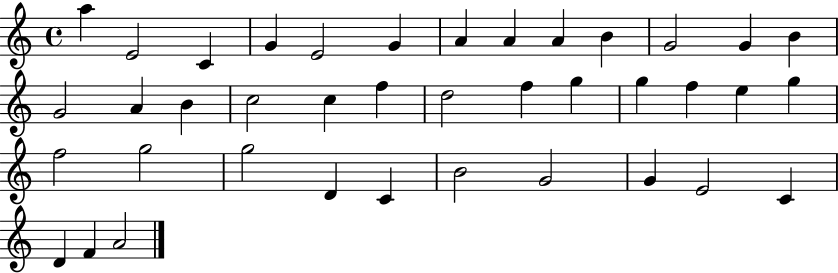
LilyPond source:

{
  \clef treble
  \time 4/4
  \defaultTimeSignature
  \key c \major
  a''4 e'2 c'4 | g'4 e'2 g'4 | a'4 a'4 a'4 b'4 | g'2 g'4 b'4 | \break g'2 a'4 b'4 | c''2 c''4 f''4 | d''2 f''4 g''4 | g''4 f''4 e''4 g''4 | \break f''2 g''2 | g''2 d'4 c'4 | b'2 g'2 | g'4 e'2 c'4 | \break d'4 f'4 a'2 | \bar "|."
}